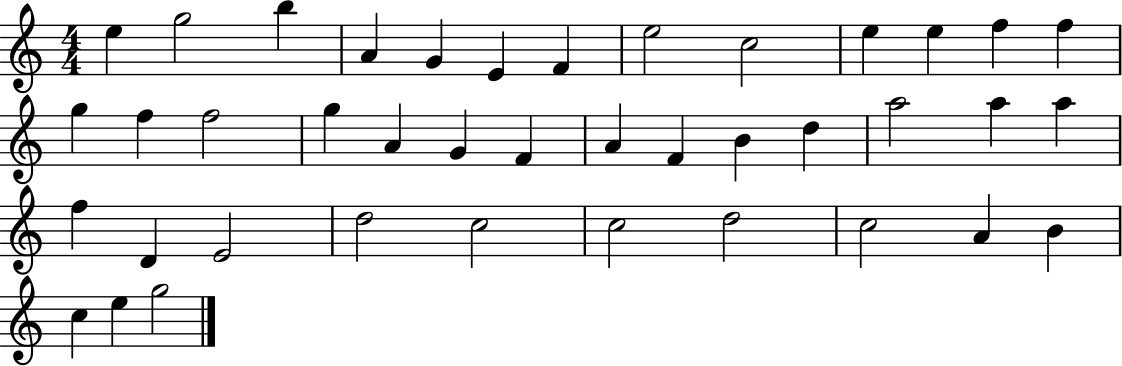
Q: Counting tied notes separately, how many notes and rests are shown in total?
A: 40